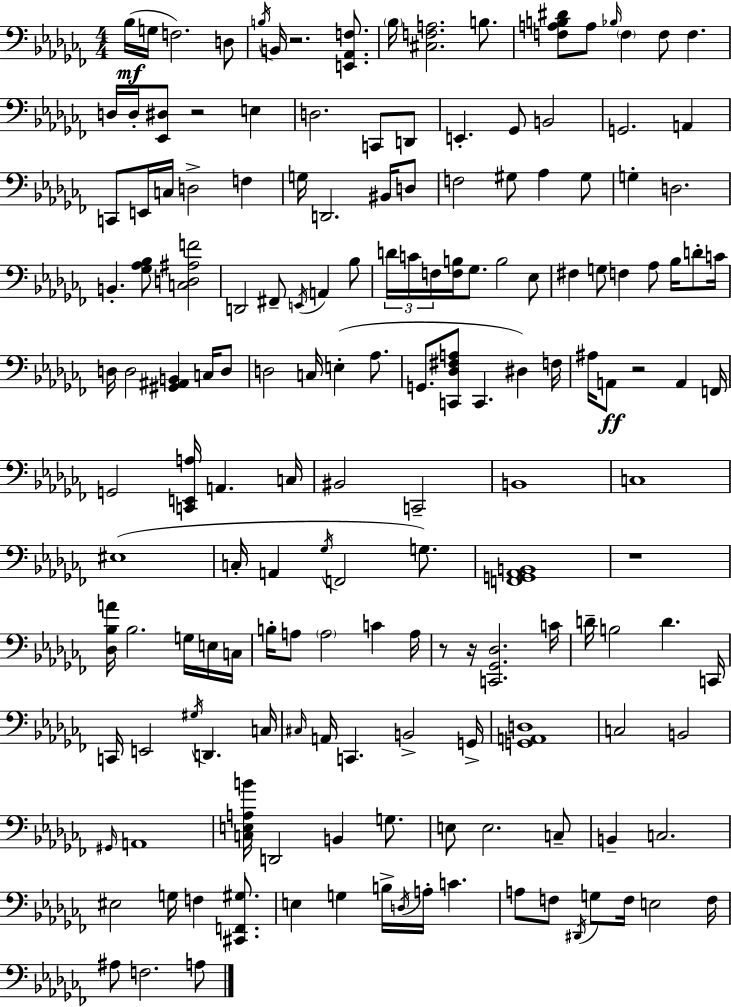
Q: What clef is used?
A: bass